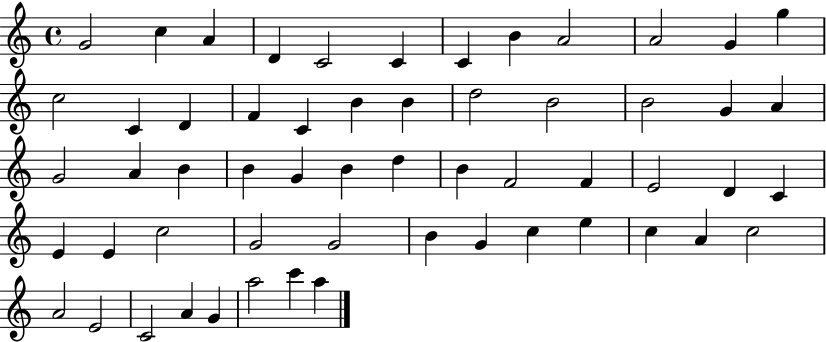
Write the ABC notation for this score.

X:1
T:
M:C
L:1/8
K:C
G4 c2 A2 | D2 C4 C2 | C2 B2 A4 | A4 G2 g2 |
c4 C2 D2 | F2 C2 B2 B2 | d4 B4 | B4 G2 A2 |
G4 A2 B2 | B2 G2 B2 d2 | B2 F4 F2 | E4 D2 C2 |
E2 E2 c4 | G4 G4 | B2 G2 c2 e2 | c2 A2 c4 |
A4 E4 | C4 A2 G2 | a4 c'2 a2 |]